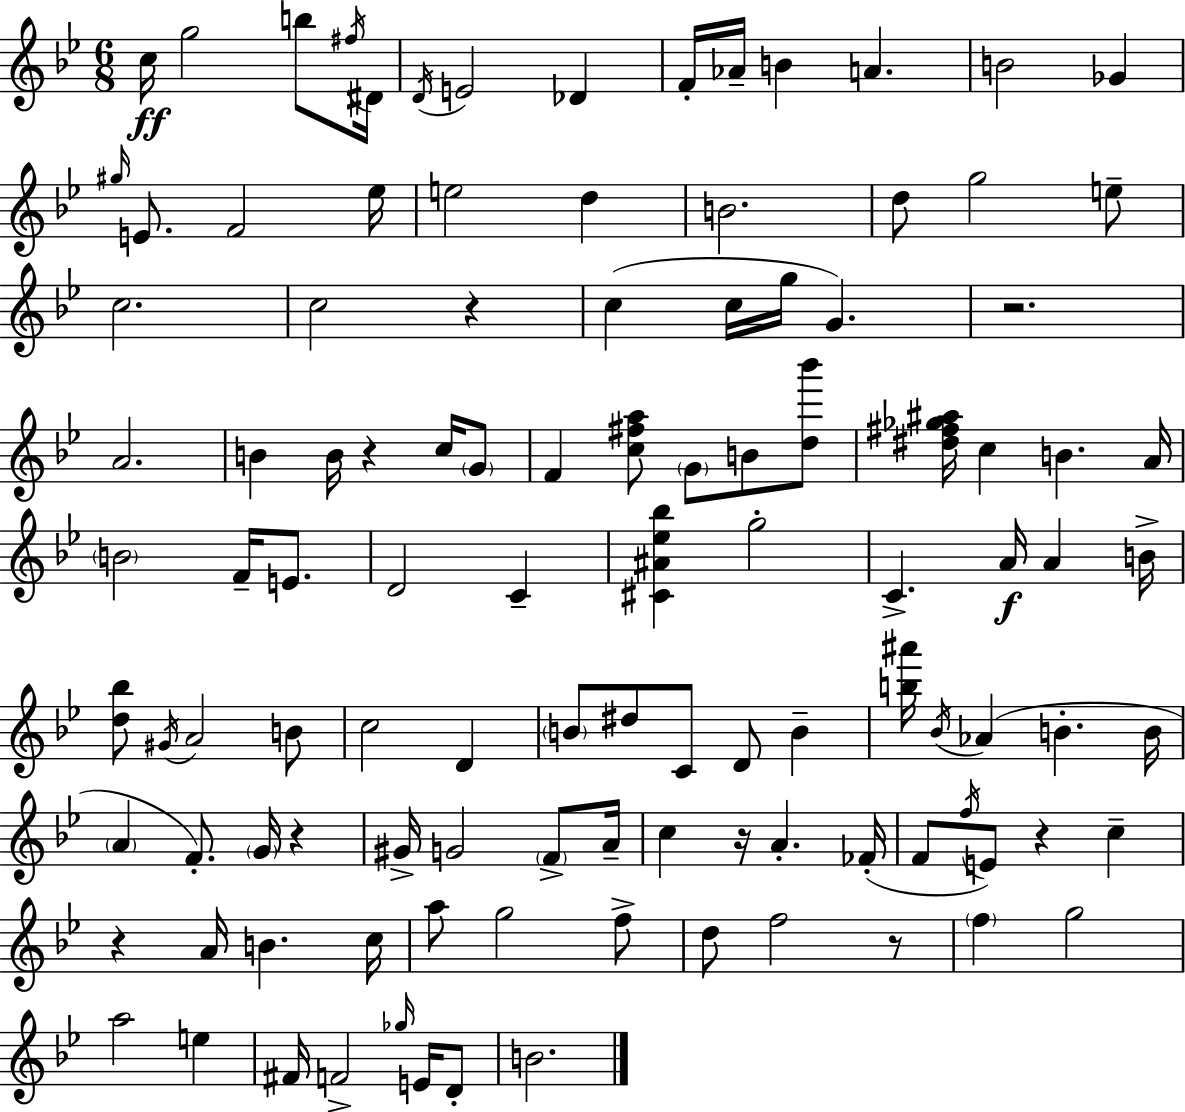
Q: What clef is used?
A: treble